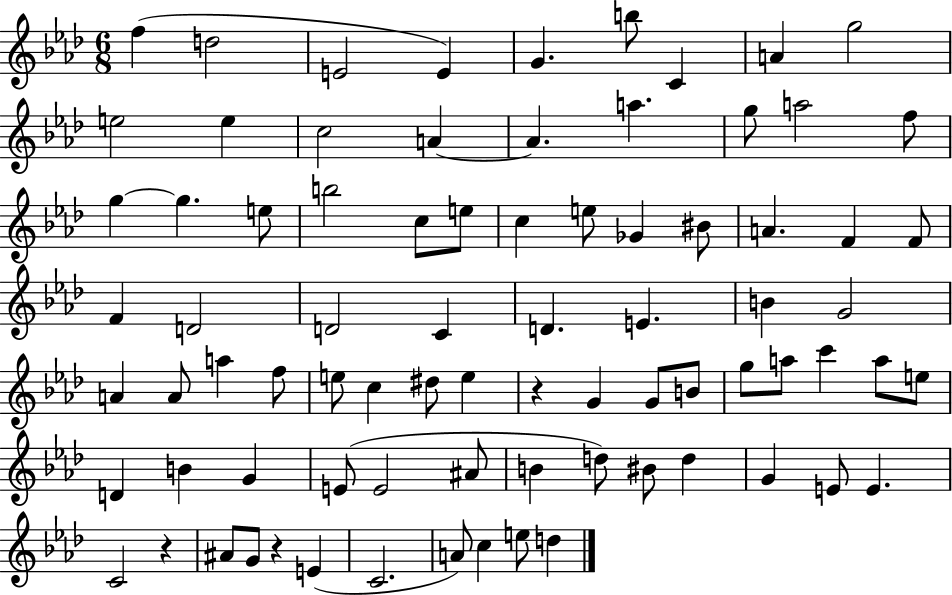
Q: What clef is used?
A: treble